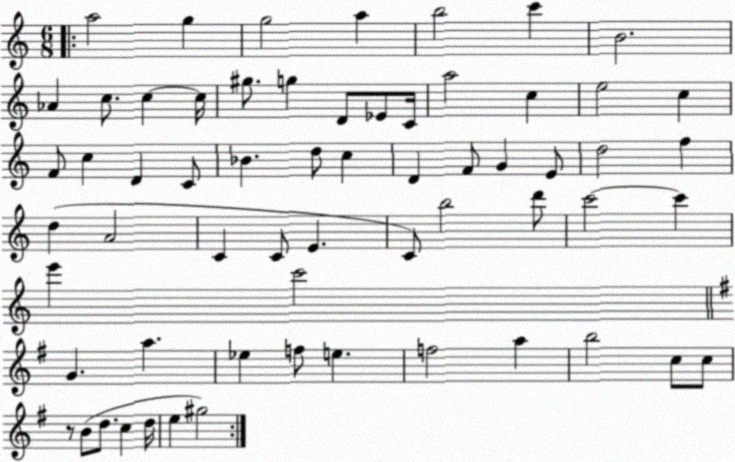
X:1
T:
M:6/8
L:1/8
K:C
|: a4 g2 | g4 a2 | b4 c'2 | B6 |
_A2 c3/2 c2- c/2 | ^g3/2 =g2 D _E C/2 | a4 c2 | e4 c2 |
F c2 D2 C | _B3 d c2 | D2 F G2 E | d4 f2 |
(d2 A4 | C2 C E3 | C) b4 d' | c'4- c'2 |
e'2 c'4 ||
K:G
G3 a3 | _e2 =f =e3 | =f4 a2 | b4 c c |
z (B d3/2 c2 d/2 | e2 ^g4) :|